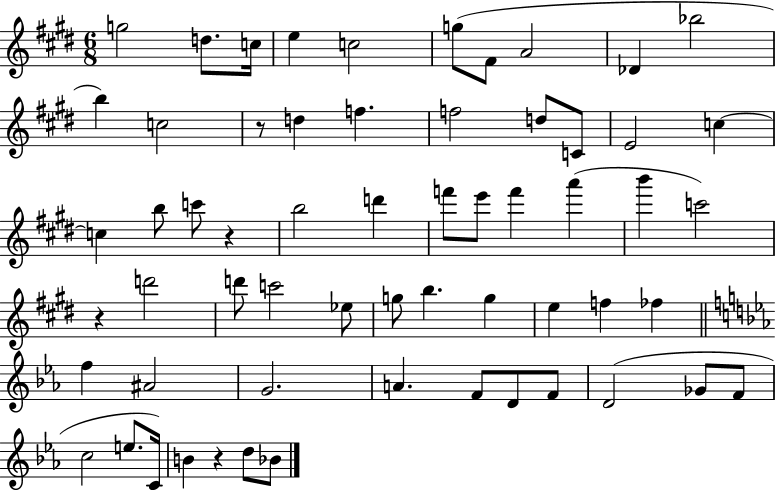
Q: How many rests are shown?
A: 4